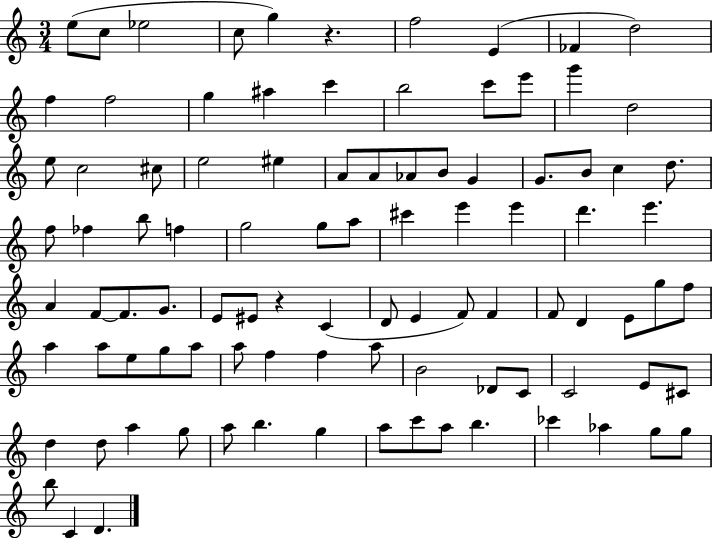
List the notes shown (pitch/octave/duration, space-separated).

E5/e C5/e Eb5/h C5/e G5/q R/q. F5/h E4/q Fb4/q D5/h F5/q F5/h G5/q A#5/q C6/q B5/h C6/e E6/e G6/q D5/h E5/e C5/h C#5/e E5/h E#5/q A4/e A4/e Ab4/e B4/e G4/q G4/e. B4/e C5/q D5/e. F5/e Fb5/q B5/e F5/q G5/h G5/e A5/e C#6/q E6/q E6/q D6/q. E6/q. A4/q F4/e F4/e. G4/e. E4/e E#4/e R/q C4/q D4/e E4/q F4/e F4/q F4/e D4/q E4/e G5/e F5/e A5/q A5/e E5/e G5/e A5/e A5/e F5/q F5/q A5/e B4/h Db4/e C4/e C4/h E4/e C#4/e D5/q D5/e A5/q G5/e A5/e B5/q. G5/q A5/e C6/e A5/e B5/q. Cb6/q Ab5/q G5/e G5/e B5/e C4/q D4/q.